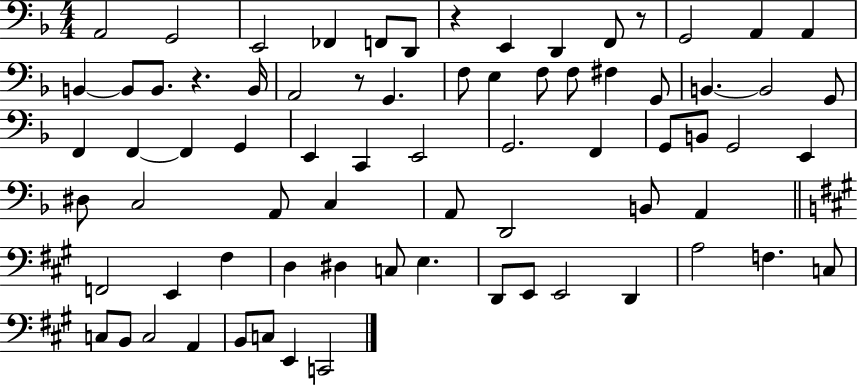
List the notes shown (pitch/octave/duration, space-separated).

A2/h G2/h E2/h Fb2/q F2/e D2/e R/q E2/q D2/q F2/e R/e G2/h A2/q A2/q B2/q B2/e B2/e. R/q. B2/s A2/h R/e G2/q. F3/e E3/q F3/e F3/e F#3/q G2/e B2/q. B2/h G2/e F2/q F2/q F2/q G2/q E2/q C2/q E2/h G2/h. F2/q G2/e B2/e G2/h E2/q D#3/e C3/h A2/e C3/q A2/e D2/h B2/e A2/q F2/h E2/q F#3/q D3/q D#3/q C3/e E3/q. D2/e E2/e E2/h D2/q A3/h F3/q. C3/e C3/e B2/e C3/h A2/q B2/e C3/e E2/q C2/h